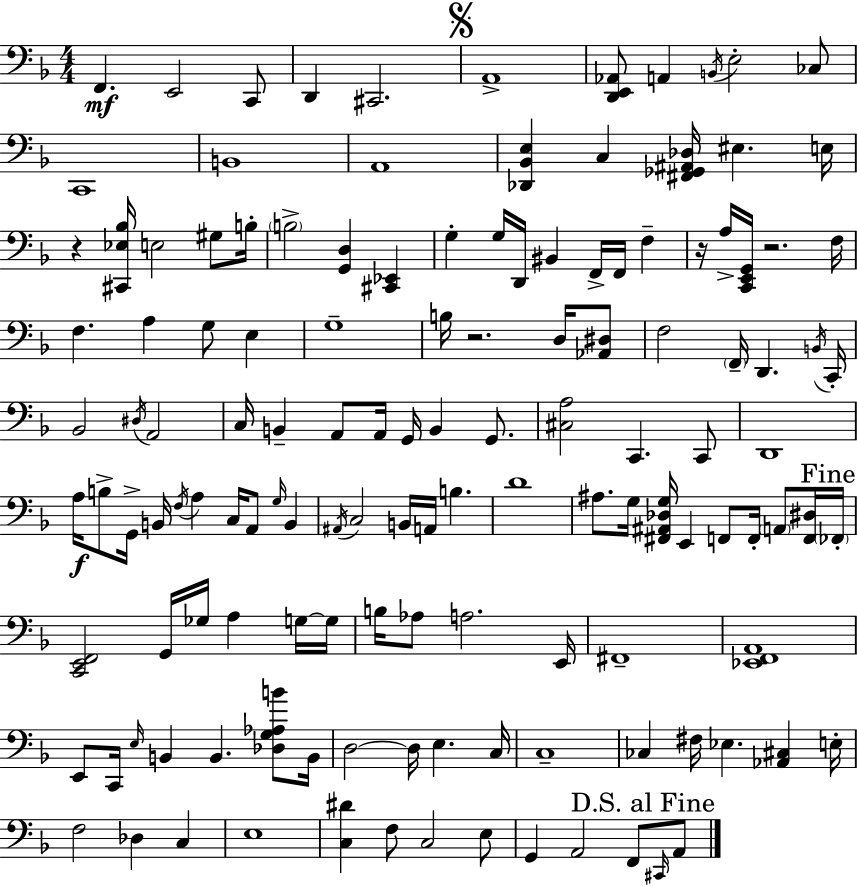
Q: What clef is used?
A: bass